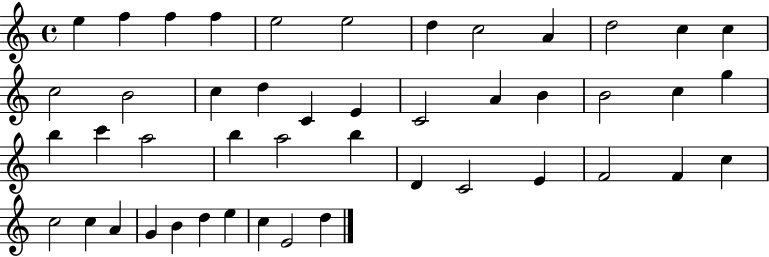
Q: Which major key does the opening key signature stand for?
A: C major